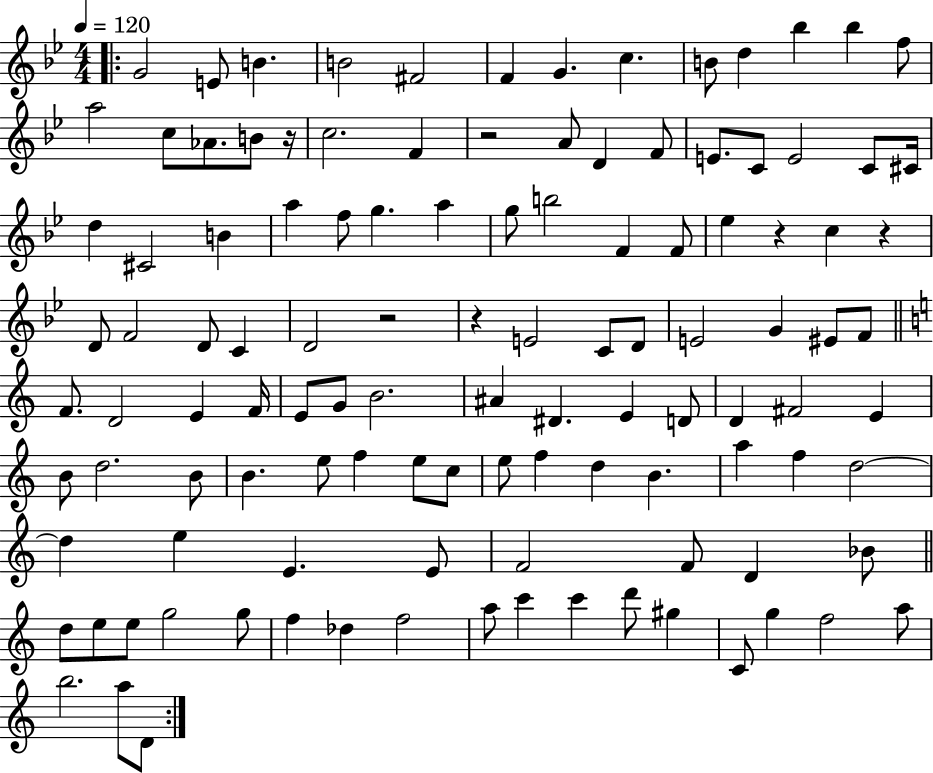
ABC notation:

X:1
T:
M:4/4
L:1/8
Q:1/4=120
K:Bb
|: G4 =E =B3 | =B4 ^F4 | F2 G3 c3 | =B d2 _b2 _b2 f |
a4 c _A3/2 =B z/2 | c6 F2 | z4 A D2 F | =E3/2 C =E4 C ^C/2 |
d2 ^C4 =B2 | a2 f g3 a2 | g =b4 F2 F | e2 z2 c2 z2 |
D F4 D C2 | D4 z4 | z2 =E4 C D | =E4 G2 ^E F ||
K:Am
F3/2 D4 E2 F/2 | E G B6 | ^A2 ^D3 E2 =D | D2 ^F4 E2 |
B d6 B | B3 e f2 e c | e f2 d2 B3 | a2 f2 d4- |
d2 e2 E3 E | F4 F D2 _B ||
K:Am
d e e g4 g | f2 _d2 f4 | a c'2 c'2 d' ^g2 | C g2 f4 a |
b6 a D :|